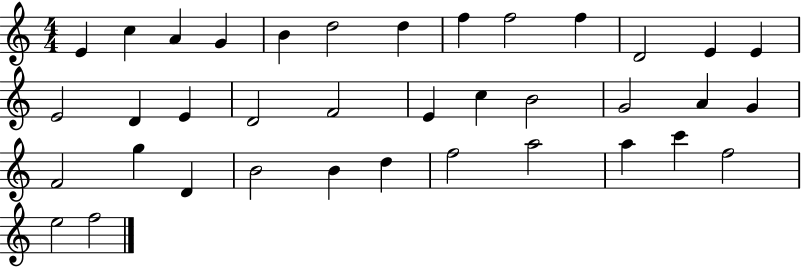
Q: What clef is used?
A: treble